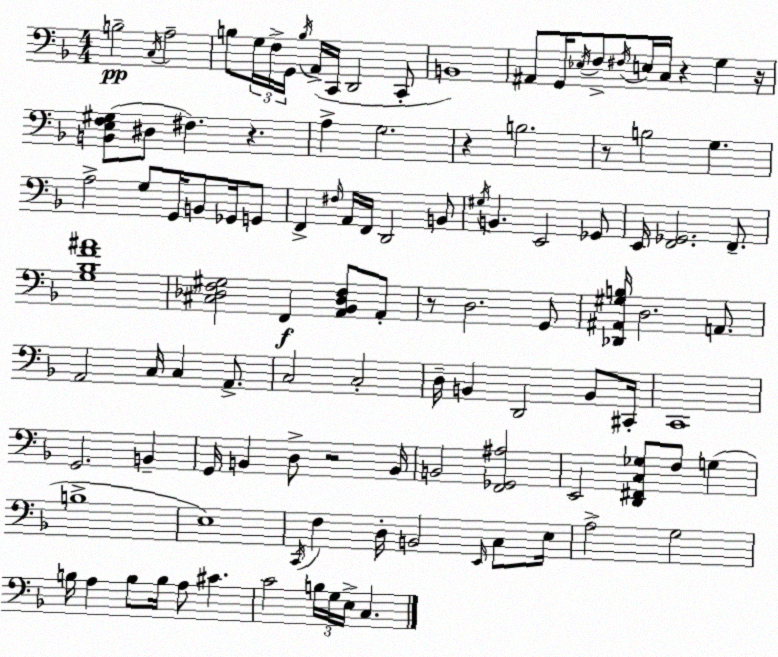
X:1
T:
M:4/4
L:1/8
K:F clef=bass
!pp!!tenuto!=B,4 {/C,/2} !tenuto!A,4 | =B, (3G,/2 !accent!F,/2 G,,/2 {/=B,/2} (!accent!A,,/2 C,,/2 D,,4 .C,, | =B,,8) | ^A,, G,,/2 {/_E,/2} !accent!F, {/^F,/2} =E,/2 C,/2 z2 G,2 z/2 |
([=B,,E,F,^G,] ^D, ^F,3) z3 | !accent!A,2 G,6 | z2 =B,6 | z =B,4 G,3 |
!accent!A,4 G, G,,/2 =B,, _G,,/2 =G,, | !accent!F,,2 {^F,/2} A,,/2 =F,,/2 D,,4 =B,, | {/^G,/2} =B,,3 E,,4 _G,, | E,,/2 [F,,_G,,]6 !tenuto!F,,3/2 |
[G,B,F^A]8 | [^C,_D,F,^G,]4 !f!F,,2 [A,,B,,_D,F,] .A,, | z D,6 G,, | [_D,,^A,,^G,=B,]/2 =D,6 =A,,3/2 |
A,,4 C,/2 C,2 !accent!A,,3/2 | C,4 .C,4 | !tenuto!D,/2 =B,,2 D,,4 =B,, .^C,,/2 | C,,8 |
G,,6 !tenuto!=B,,2 | G,,/2 =B,,2 !accent!D, z4 =B,,/2 | =B,,4 [F,,_G,,^A,]4 | E,,4 [D,,^F,,C,_G,] =F, (=G,2 |
!accent!=B,8 | E,8) | {/C,,/2} F,2 .D,/2 =B,,4 {E,,/2} C, E,/2 | !accent!A,4 G,4 |
=B,/2 A,2 =B, =B,/2 A, ^C3 | C4 (3=B,/2 G,/2 !accent!E,/2 C,3 |]